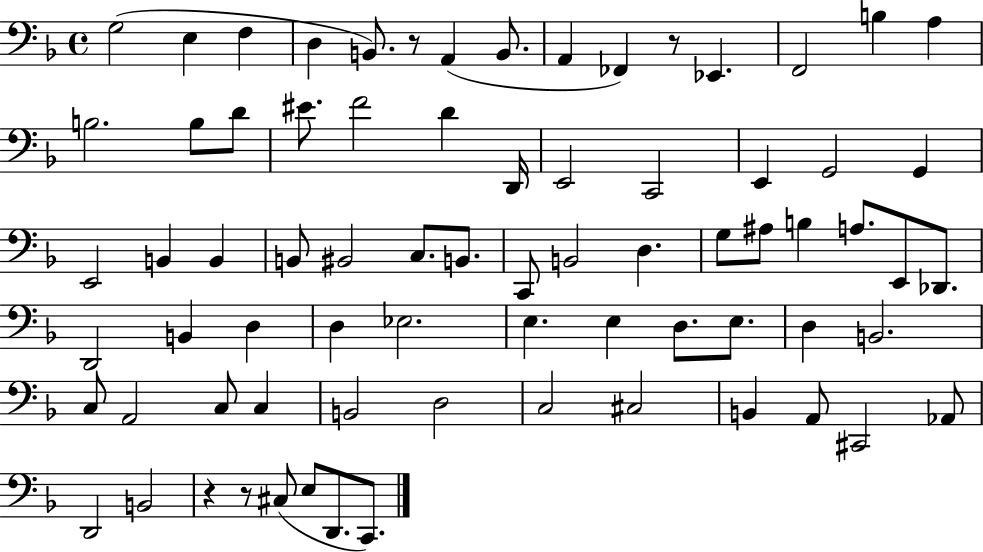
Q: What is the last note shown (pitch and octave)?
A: C2